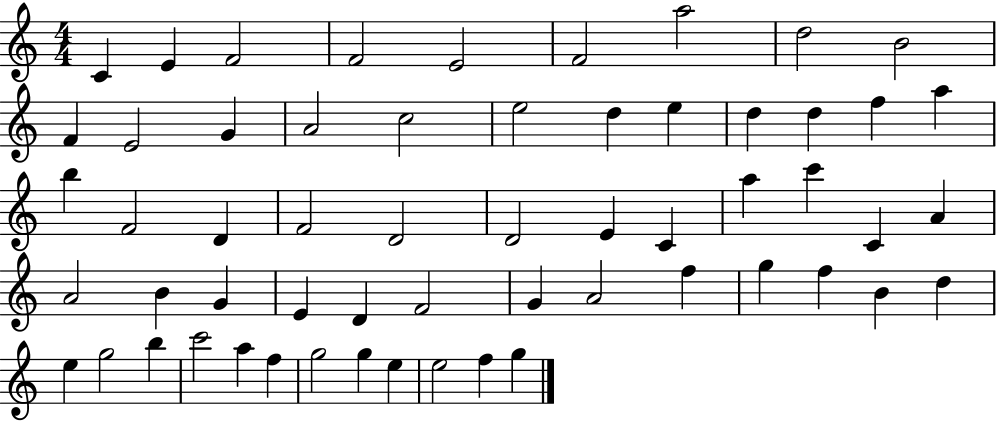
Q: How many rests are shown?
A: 0